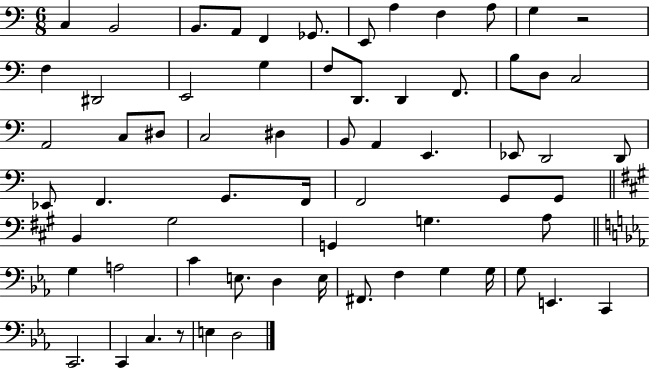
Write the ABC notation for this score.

X:1
T:
M:6/8
L:1/8
K:C clef=bass
C,2 B,,4 | B,,3/2 A,, F,,2 _G,,3/2 | E,, A,2 F,2 A, | G,2 z4 |
F,2 ^D,,4 | E,,4 G,2 | F, D,,3/2 D,,2 F,,3/2 | B, D, C,4 |
A,,4 C, ^D, | C,4 ^D,2 | B,, A,,2 E,,3 | _E,, D,,4 D,, |
_E,, F,,3 G,,3/2 F,,/2 | F,,4 G,, G,, ||
K:A clef=bass
B,,2 G,4 | =G,,2 =G,3 A, ||
K:Eb clef=bass
G,2 =A,4 | C2 =E,3/2 D,2 =E,/2 | ^F,,3/2 =F,2 G,2 G,/2 | G, =E,,3 C,,2 |
C,,6 | C,,2 C,3 z | =E,2 D,4 |]